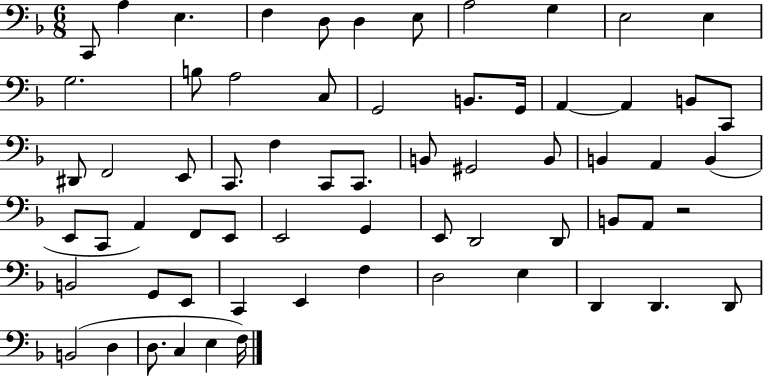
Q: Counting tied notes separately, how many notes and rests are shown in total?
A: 65